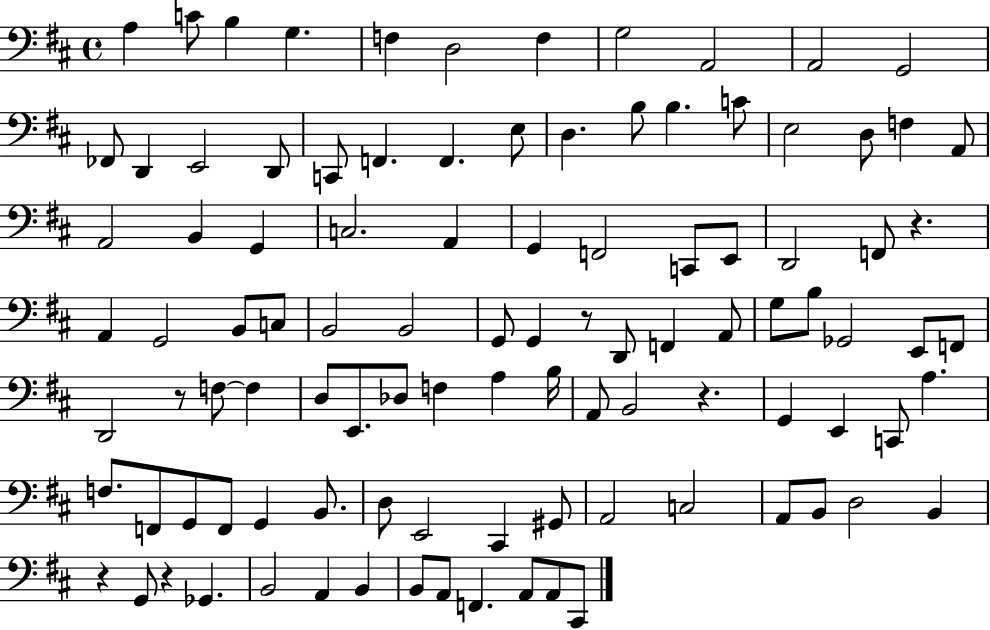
X:1
T:
M:C
L:1/8
K:D clef=bass
A,2 =C B,2 G,3 | =F,2 D,4 =F,2 | G,4 A,,4 | A,,4 G,,4 |
_F,, D,,2 E,,4 D,, | =C,, =F,,3 =F,,3 E, | D,3 B, B,3 =C | E,4 D, =F,2 A,, |
A,,4 B,,2 G,,2 | =C,6 A,,2 | G,,2 =F,,4 =C,, E,, | D,,4 =F,, z3 |
A,,2 G,,4 B,, =C, | B,,4 B,,4 | G,, G,,2 z D,, =F,,2 A,, | G, B, _G,,4 E,, =F,, |
D,,4 z =F,- =F,2 | D, E,,3/2 _D, =F,2 A,2 B,/2 | A,, B,,4 z3 | G,,2 E,,2 =C,, A,3 |
=F,3/2 =F,, G,, =F,, G,,2 B,,3/2 | D, E,,4 C,,2 ^G,, | A,,4 =C,4 | A,, B,, D,4 B,,2 |
z2 G,, z2 _G,,3 | B,,4 A,,2 B,,2 | B,, A,, =F,,3 A,, A,, C,, |]